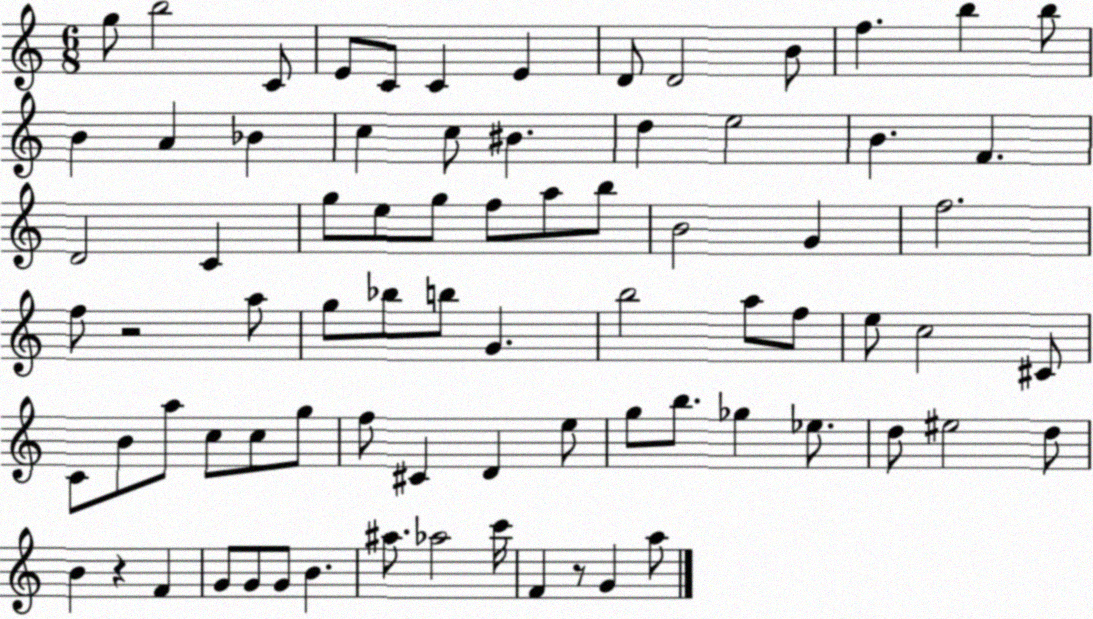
X:1
T:
M:6/8
L:1/8
K:C
g b4 C | E C C2 E2 | D D4 B | f3 b2 b |
B2 A2 _B2 | c2 c ^B3 | d2 e4 | B3 F3 |
D4 C2 | g e g f a b | B4 G2 | f6 |
f z4 a | g _b =b G3 | b4 a f | e c4 ^C |
C B a c c g | f ^C2 D2 e | g b3/2 _g2 _e3/2 | d ^e4 d |
B2 z2 F2 | G G G B3 | ^a3/2 _a4 c'/2 | F2 z G2 a |]